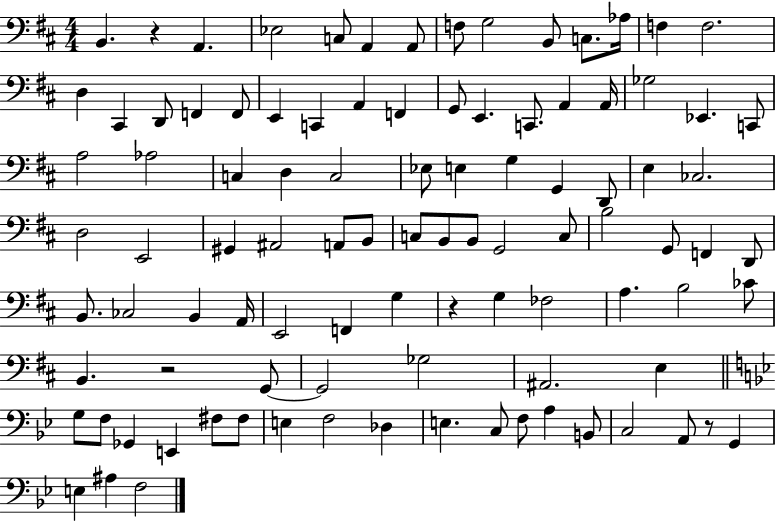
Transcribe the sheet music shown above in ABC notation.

X:1
T:
M:4/4
L:1/8
K:D clef=bass
B,,3 z2 A,,3 | _E,4 =C, A,,2 A,, | =F, G,4 B,, =C,3/2 _A,/2 | =F,2 =F,6 |
D,2 C,,2 D,, =F,,2 =F,, | E,,2 =C,,2 A,,2 =F,,2 | G,, E,,3 =C,,3/2 A,,2 A,,/2 | _G,4 _E,,3 =C,, |
A,4 _A,4 | =C,2 D,2 =C,4 | _E, =E,2 G,2 G,,2 D,, | E,2 _C,6 |
D,4 E,,4 | ^G,,2 ^A,,4 =A,, B,, | =C, B,, B,, G,,4 =C, | B,4 G,, =F,,2 D,, |
B,,3/2 _C,4 B,,2 A,,/2 | E,,4 =F,,2 G,2 | z2 G,2 _F,4 | A,3 B,4 _C |
B,,3 z4 G,,- | G,,4 _G,4 | ^A,,6 E,2 ||
K:Bb clef=bass
G, F, _G,,2 =E,,2 ^F, ^F, | =E,2 F,4 _D,2 | =E,3 C, F, A,2 =B,, | C,4 A,, z G,,2 |
=E,2 ^A,2 F,4 |]